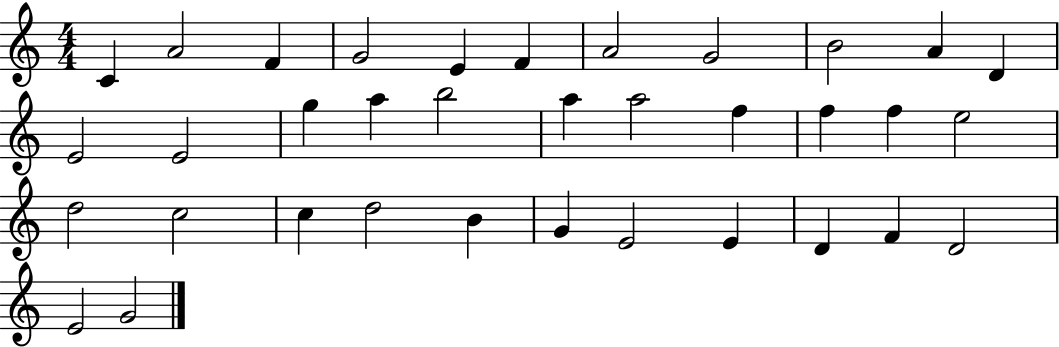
X:1
T:
M:4/4
L:1/8
K:C
C2 A4 F2 | G4 E2 F2 | A4 G4 | B4 A2 D2 |
E4 E4 | g2 a2 b4 | a2 a4 f2 | f2 f2 e4 |
d4 c4 | c2 d4 B2 | G2 E4 E2 | D2 F2 D4 |
E4 G4 |]